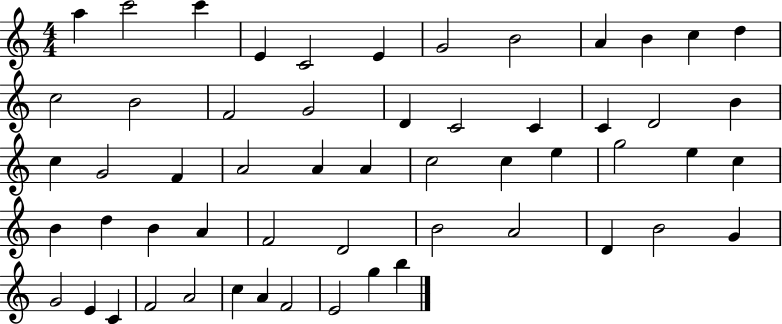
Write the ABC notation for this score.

X:1
T:
M:4/4
L:1/8
K:C
a2 c'4 c'2 | E2 C4 E2 | G4 B4 | A2 B2 c2 d2 |
c4 B4 | F4 G4 | D2 C4 C2 | C2 D4 B2 |
c2 G4 F2 | A4 A2 A2 | c4 c2 e2 | g4 e2 c2 |
B2 d2 B2 A2 | F4 D4 | B4 A4 | D2 B4 G2 |
G4 E2 C2 | F4 A4 | c2 A2 F4 | E4 g2 b2 |]